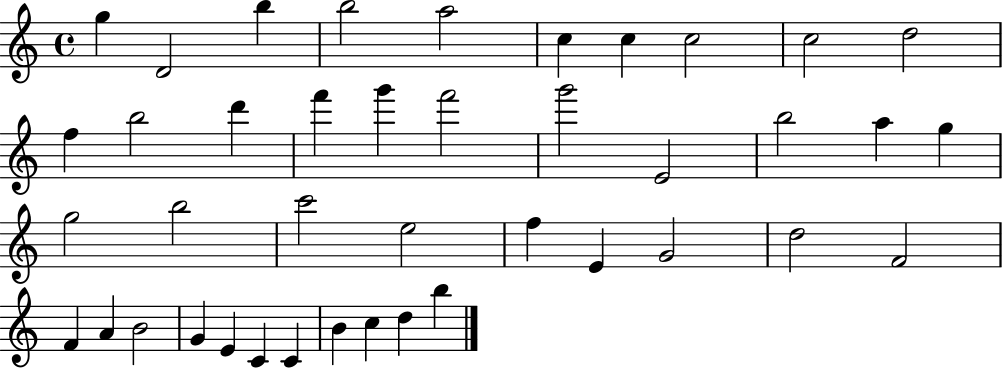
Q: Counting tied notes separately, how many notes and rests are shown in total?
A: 41